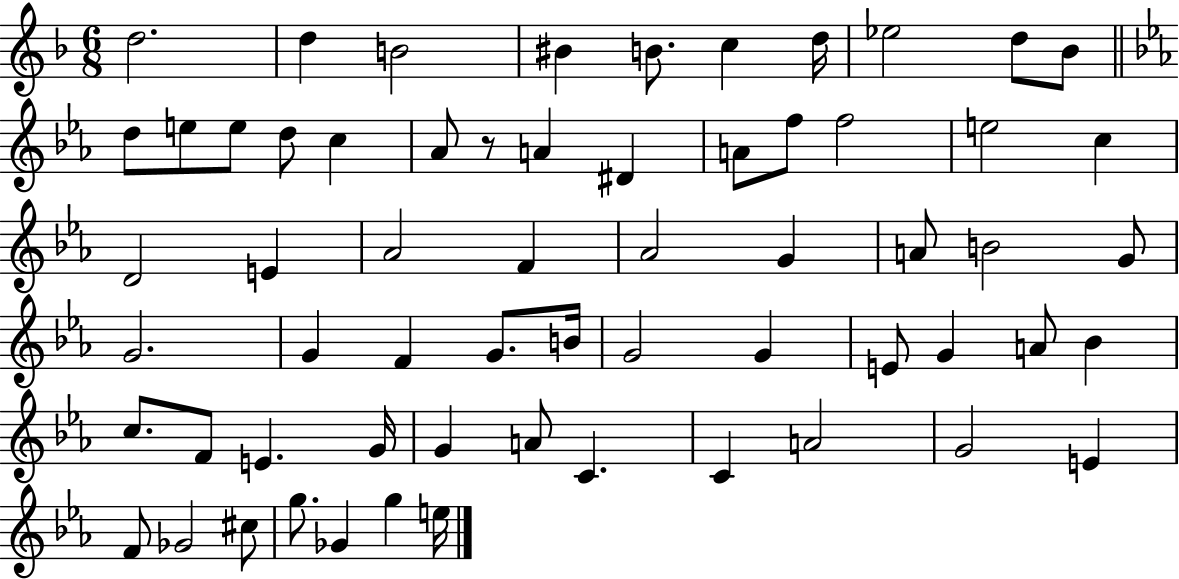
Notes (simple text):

D5/h. D5/q B4/h B#4/q B4/e. C5/q D5/s Eb5/h D5/e Bb4/e D5/e E5/e E5/e D5/e C5/q Ab4/e R/e A4/q D#4/q A4/e F5/e F5/h E5/h C5/q D4/h E4/q Ab4/h F4/q Ab4/h G4/q A4/e B4/h G4/e G4/h. G4/q F4/q G4/e. B4/s G4/h G4/q E4/e G4/q A4/e Bb4/q C5/e. F4/e E4/q. G4/s G4/q A4/e C4/q. C4/q A4/h G4/h E4/q F4/e Gb4/h C#5/e G5/e. Gb4/q G5/q E5/s